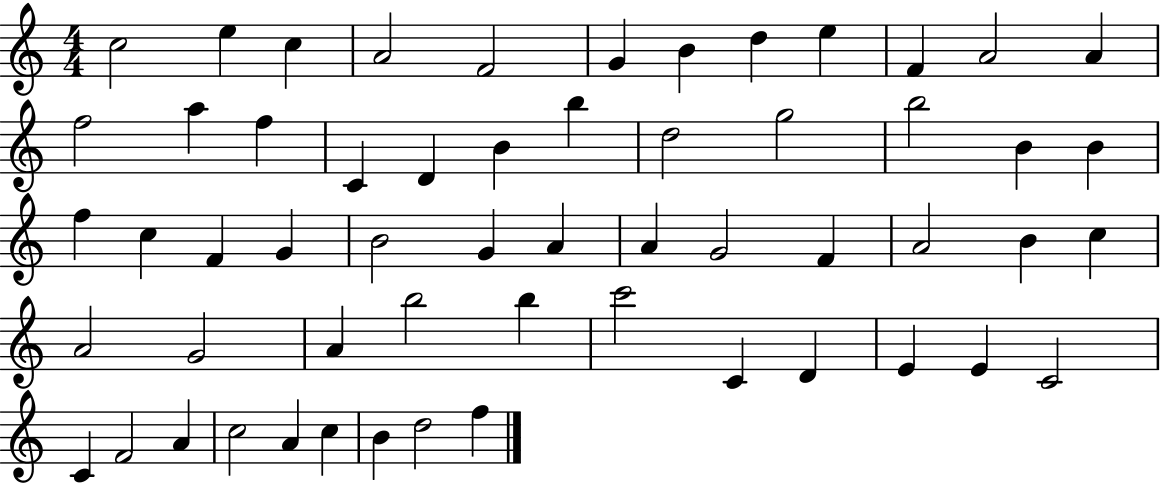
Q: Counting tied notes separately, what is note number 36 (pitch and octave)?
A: B4